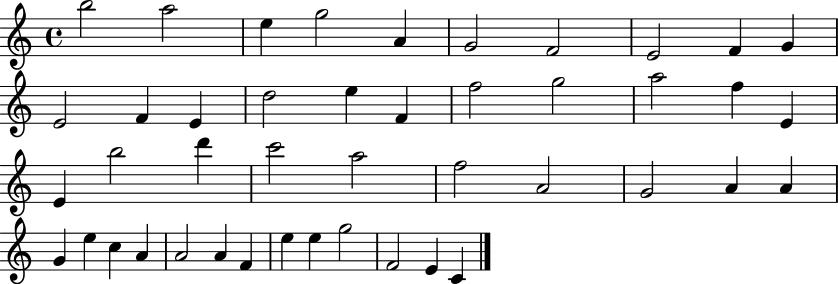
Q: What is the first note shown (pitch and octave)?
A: B5